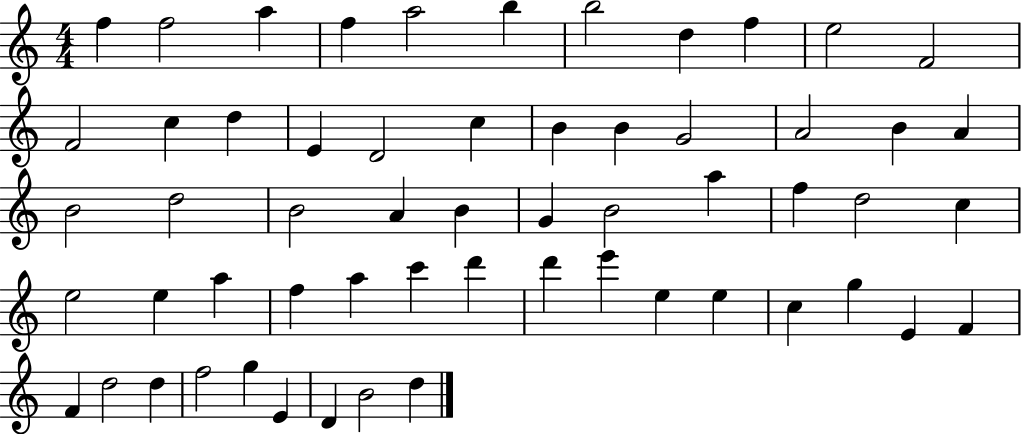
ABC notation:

X:1
T:
M:4/4
L:1/8
K:C
f2 f4 a2 | f2 a4 b2 | b4 d2 f2 | e4 F4 |
F4 c2 d2 | E2 D4 c2 | B2 B2 G4 | A4 B2 A2 |
B4 d4 | B4 A2 B2 | G2 B4 a2 | f2 d4 c2 |
e4 e2 a2 | f2 a2 c'2 d'2 | d'2 e'2 e2 e2 | c2 g2 E2 F2 |
F2 d4 d2 | f4 g2 E2 | D2 B4 d2 |]